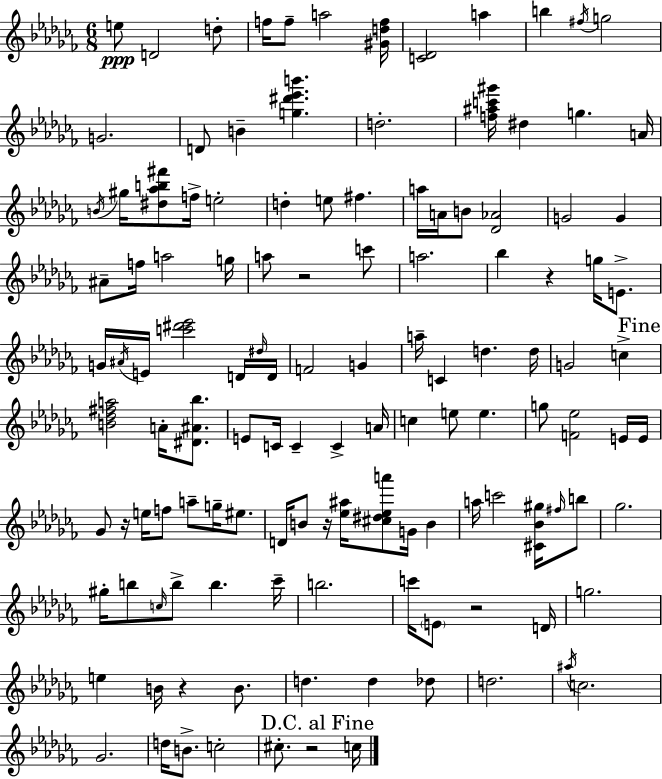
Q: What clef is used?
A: treble